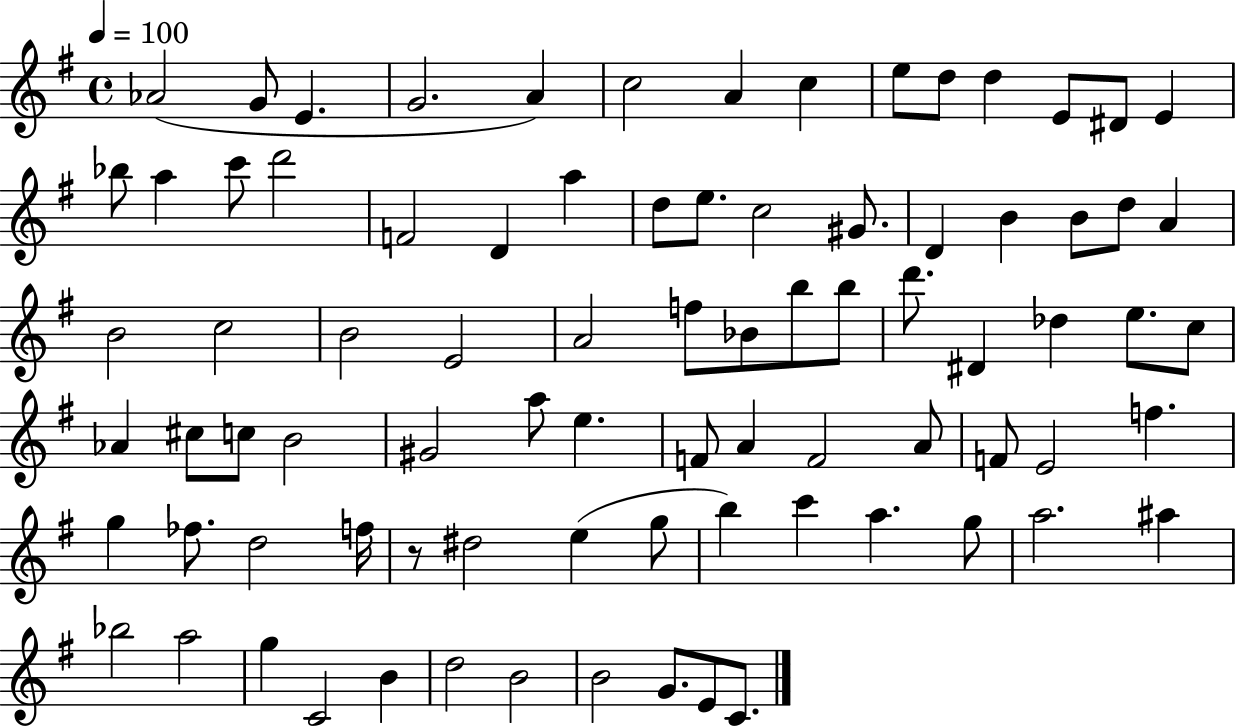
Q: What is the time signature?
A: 4/4